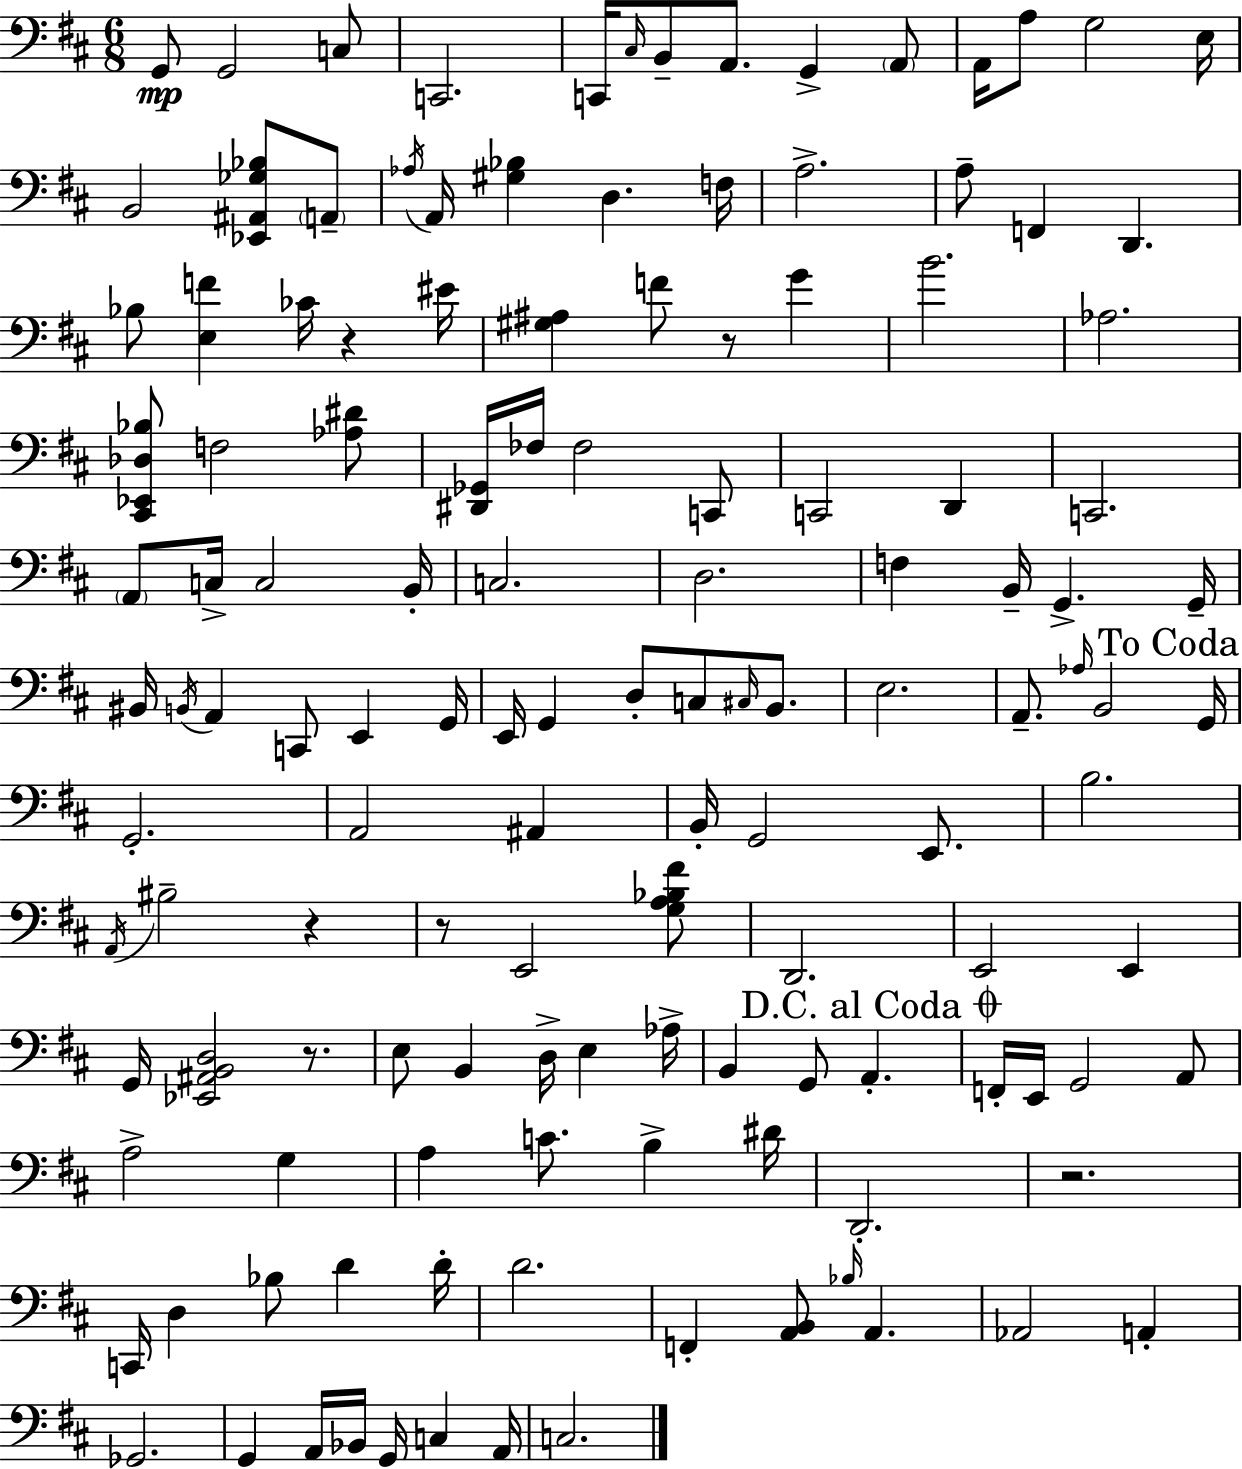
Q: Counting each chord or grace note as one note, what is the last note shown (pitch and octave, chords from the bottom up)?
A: C3